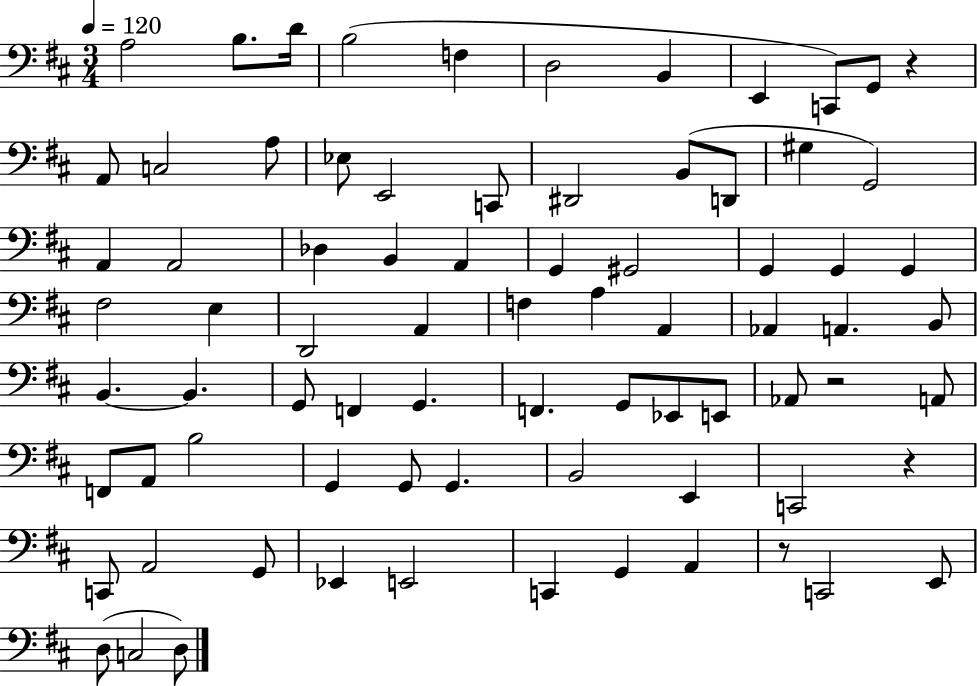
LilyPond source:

{
  \clef bass
  \numericTimeSignature
  \time 3/4
  \key d \major
  \tempo 4 = 120
  a2 b8. d'16 | b2( f4 | d2 b,4 | e,4 c,8) g,8 r4 | \break a,8 c2 a8 | ees8 e,2 c,8 | dis,2 b,8( d,8 | gis4 g,2) | \break a,4 a,2 | des4 b,4 a,4 | g,4 gis,2 | g,4 g,4 g,4 | \break fis2 e4 | d,2 a,4 | f4 a4 a,4 | aes,4 a,4. b,8 | \break b,4.~ b,4. | g,8 f,4 g,4. | f,4. g,8 ees,8 e,8 | aes,8 r2 a,8 | \break f,8 a,8 b2 | g,4 g,8 g,4. | b,2 e,4 | c,2 r4 | \break c,8 a,2 g,8 | ees,4 e,2 | c,4 g,4 a,4 | r8 c,2 e,8 | \break d8( c2 d8) | \bar "|."
}